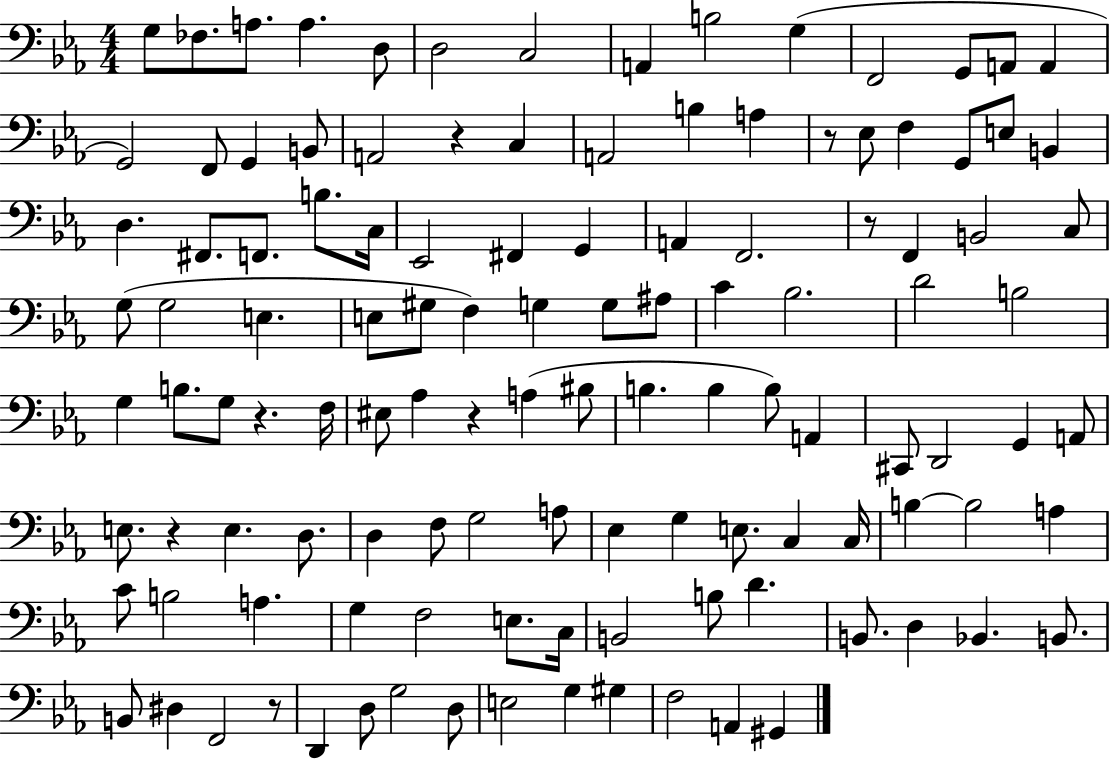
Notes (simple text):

G3/e Fb3/e. A3/e. A3/q. D3/e D3/h C3/h A2/q B3/h G3/q F2/h G2/e A2/e A2/q G2/h F2/e G2/q B2/e A2/h R/q C3/q A2/h B3/q A3/q R/e Eb3/e F3/q G2/e E3/e B2/q D3/q. F#2/e. F2/e. B3/e. C3/s Eb2/h F#2/q G2/q A2/q F2/h. R/e F2/q B2/h C3/e G3/e G3/h E3/q. E3/e G#3/e F3/q G3/q G3/e A#3/e C4/q Bb3/h. D4/h B3/h G3/q B3/e. G3/e R/q. F3/s E#3/e Ab3/q R/q A3/q B#3/e B3/q. B3/q B3/e A2/q C#2/e D2/h G2/q A2/e E3/e. R/q E3/q. D3/e. D3/q F3/e G3/h A3/e Eb3/q G3/q E3/e. C3/q C3/s B3/q B3/h A3/q C4/e B3/h A3/q. G3/q F3/h E3/e. C3/s B2/h B3/e D4/q. B2/e. D3/q Bb2/q. B2/e. B2/e D#3/q F2/h R/e D2/q D3/e G3/h D3/e E3/h G3/q G#3/q F3/h A2/q G#2/q